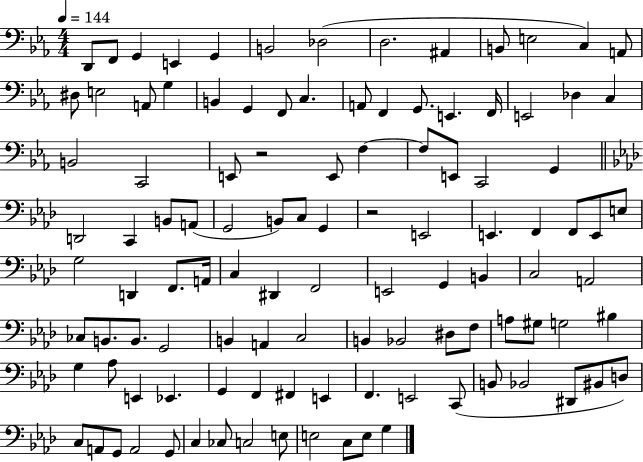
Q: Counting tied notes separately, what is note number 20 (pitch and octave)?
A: F2